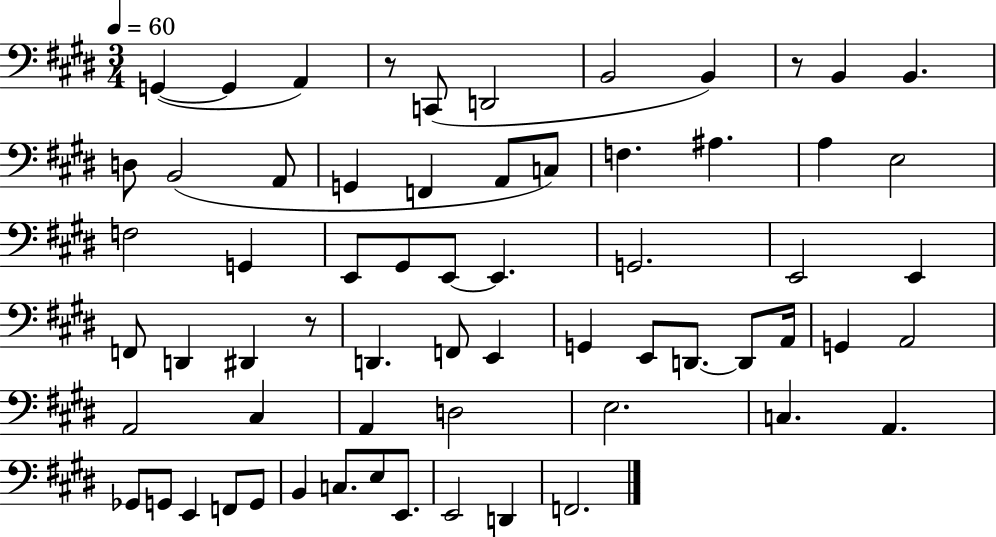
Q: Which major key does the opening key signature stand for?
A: E major